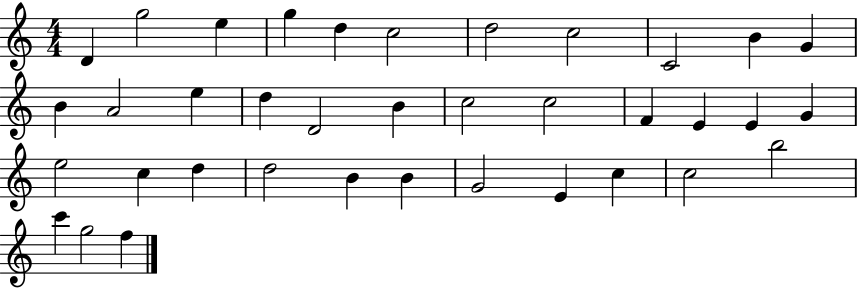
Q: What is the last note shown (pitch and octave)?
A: F5